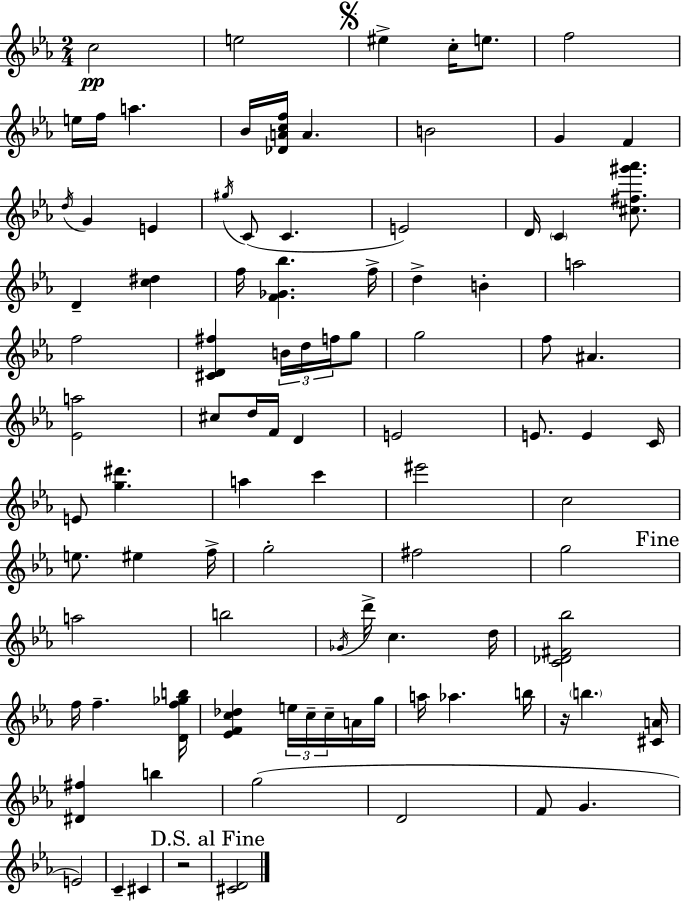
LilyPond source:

{
  \clef treble
  \numericTimeSignature
  \time 2/4
  \key c \minor
  c''2\pp | e''2 | \mark \markup { \musicglyph "scripts.segno" } eis''4-> c''16-. e''8. | f''2 | \break e''16 f''16 a''4. | bes'16 <des' a' c'' f''>16 a'4. | b'2 | g'4 f'4 | \break \acciaccatura { d''16 } g'4 e'4 | \acciaccatura { gis''16 } c'8( c'4. | e'2) | d'16 \parenthesize c'4 <cis'' fis'' gis''' aes'''>8. | \break d'4-- <c'' dis''>4 | f''16 <f' ges' bes''>4. f''16-> | d''4-> b'4-. | a''2 | \break f''2 | <cis' d' fis''>4 \tuplet 3/2 { b'16 d''16 f''16 } g''8 | g''2 | f''8 ais'4. | \break <ees' a''>2 | cis''8 d''16 f'16 d'4 | e'2 | e'8. e'4 c'16 | \break e'8 <g'' dis'''>4. | a''4 c'''4 | eis'''2 | c''2 | \break e''8. eis''4 f''16-> | g''2-. | fis''2 | g''2 | \break \once \override Score.RehearsalMark.break-visibility = #begin-of-line-invisible \once \override Score.RehearsalMark.self-alignment-X = #RIGHT \mark "Fine" a''2 | b''2 | \acciaccatura { ges'16 } d'''16-> c''4. d''16 | <c' des' fis' bes''>2 | \break f''16 f''4.-- <d' f'' ges'' b''>16 | <ees' f' c'' des''>4 \tuplet 3/2 { e''16 c''16-- c''16-- } a'16 g''16 | a''16 aes''4. b''16 | r16 \parenthesize b''4. <cis' a'>16 | \break <dis' fis''>4 b''4 | g''2( | d'2 | f'8 g'4. | \break e'2) | c'4-- cis'4 | r2 | <cis' d'>2 | \break \once \override Score.RehearsalMark.break-visibility = #begin-of-line-invisible \once \override Score.RehearsalMark.self-alignment-X = #RIGHT \mark "D.S. al Fine" \bar "|."
}